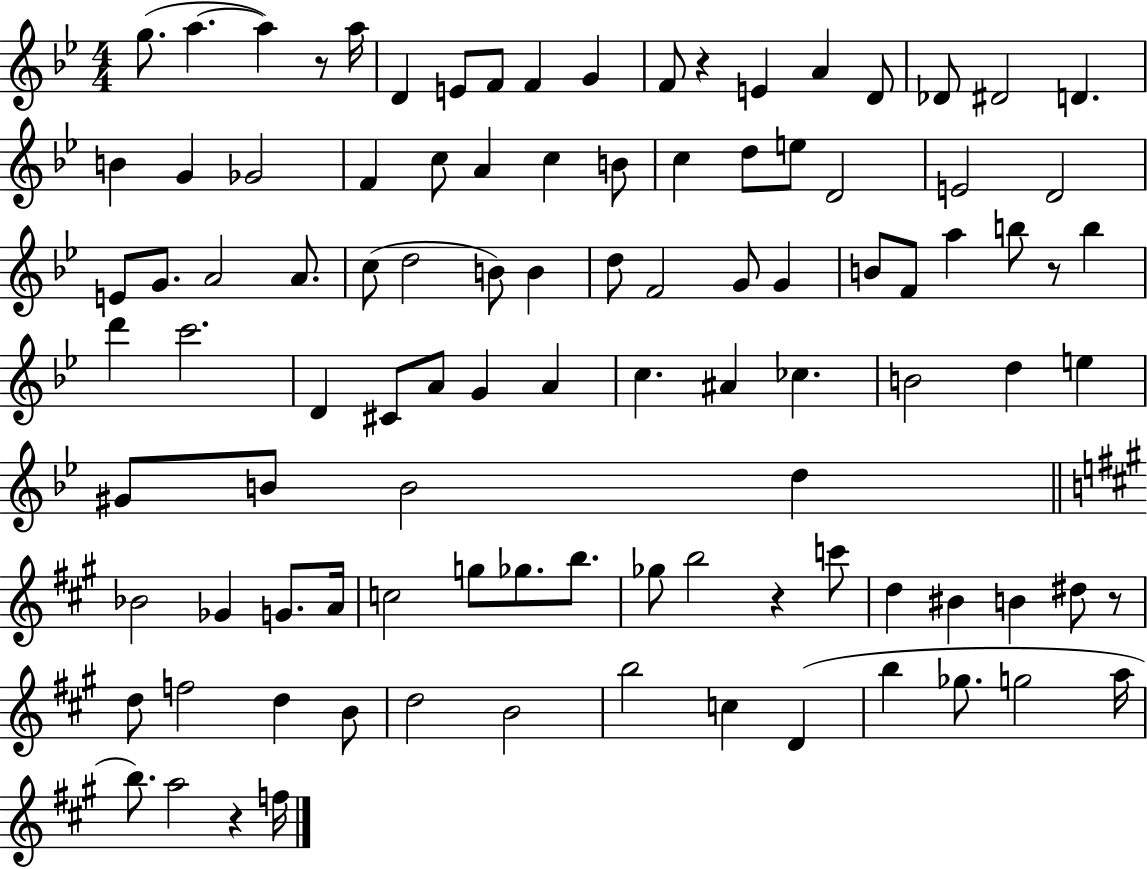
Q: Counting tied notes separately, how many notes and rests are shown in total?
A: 101